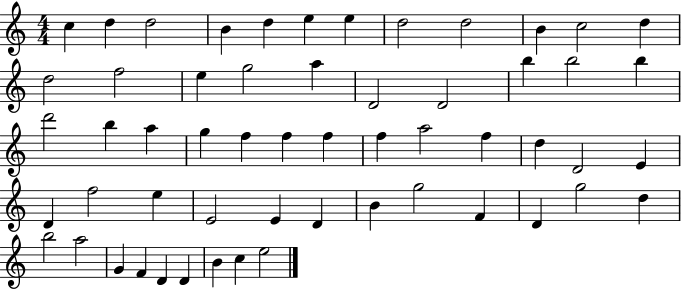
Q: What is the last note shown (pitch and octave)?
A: E5